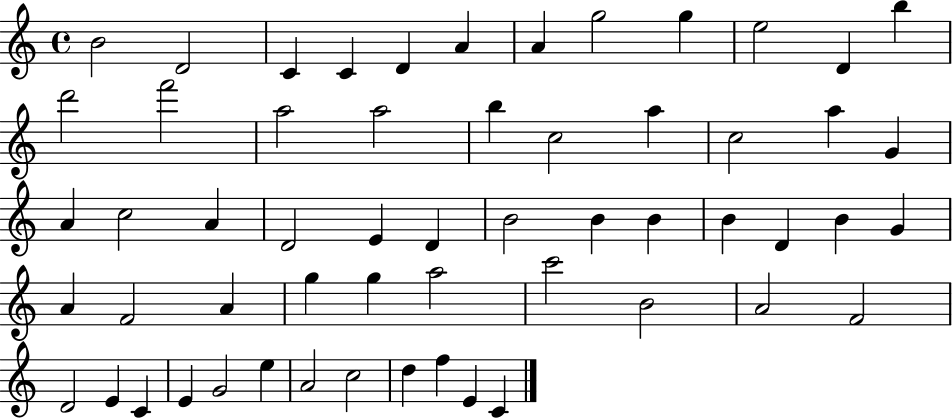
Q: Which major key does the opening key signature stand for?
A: C major